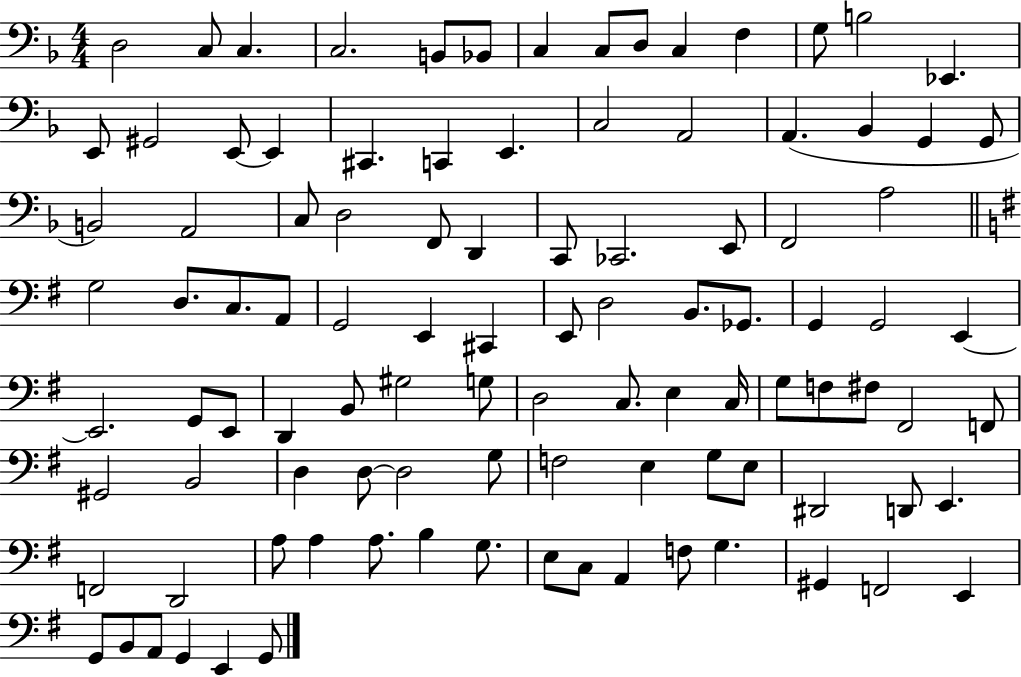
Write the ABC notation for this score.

X:1
T:
M:4/4
L:1/8
K:F clef=bass
D,4 C, C,3 | C,6 =B,, _B,, | C,2 C, D, C,2 F,2 | G, =B,4 _E,,3 |
E,, ^G,,4 E,,- E,,2 | ^C,,3 =C,,2 E,,3 | C,4 A,,4 | (A,,3 B,,2 G,,2 G,, |
=B,,4) A,,4 | C, D,4 F,, D,,2 | C,, _C,,6 E,, | F,,4 A,4 ||
K:Em clef=bass
G,4 D,3/2 C,3/2 A,, | G,,4 E,,2 ^C,,2 | E,, D,4 B,,3/2 _G,,3/2 | G,,2 G,,4 E,,2- |
E,,6 G,, E,, | D,,2 B,, ^G,4 =G, | D,4 C,3/2 E,2 C,/2 | G, =F, ^F, ^F,,4 =F,, |
^G,,4 B,,4 | D,2 D,- D,4 G, | =F,4 E,2 G, E, | ^D,,4 =D,, E,,3 |
=F,,4 D,,4 | A, A,2 A,3/2 B,2 G,3/2 | E, C, A,,2 =F, G,3 | ^G,,2 =F,,4 E,,2 |
G,, B,, A,, G,,2 E,,2 G,, |]